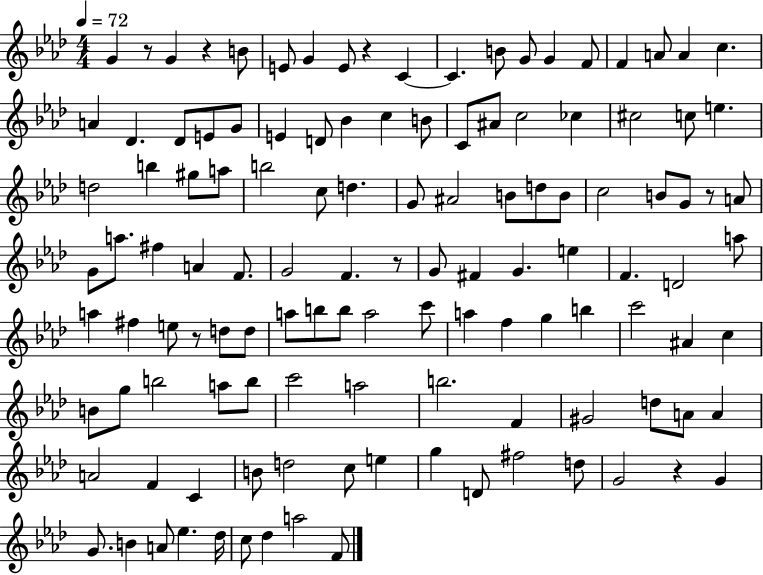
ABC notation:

X:1
T:
M:4/4
L:1/8
Q:1/4=72
K:Ab
G2 z G2 z2 =B | =E G2 =E z2 C2- | C3 =B G G2 F | F2 =A =A2 c3 |
=A2 D3 D =E G | =E2 =D B2 c2 =B | C ^A c4 _c2 | ^c4 =c =e3 |
=d4 =b2 ^g =a | =b4 c =d3 | G ^A4 =B =d =B | c4 =B G z =A |
G =a3/2 ^f2 =A2 =F3/2 | G4 F3 z | G ^F2 G3 =e2 | F3 =D4 =a |
=a2 ^f2 =e z =d =d | =a =b =b =a4 c' | =a2 f2 g2 =b2 | c'4 ^A2 c2 |
=B g =b4 =a =b | c'4 =a4 | =b6 F2 | ^G4 =d =A =A2 |
=A4 F2 C2 | =B =d4 c =e2 | g2 =D ^f4 =d | G4 z2 G2 |
G3/2 =B2 =A e3 d/2 | c d2 =a4 F |]